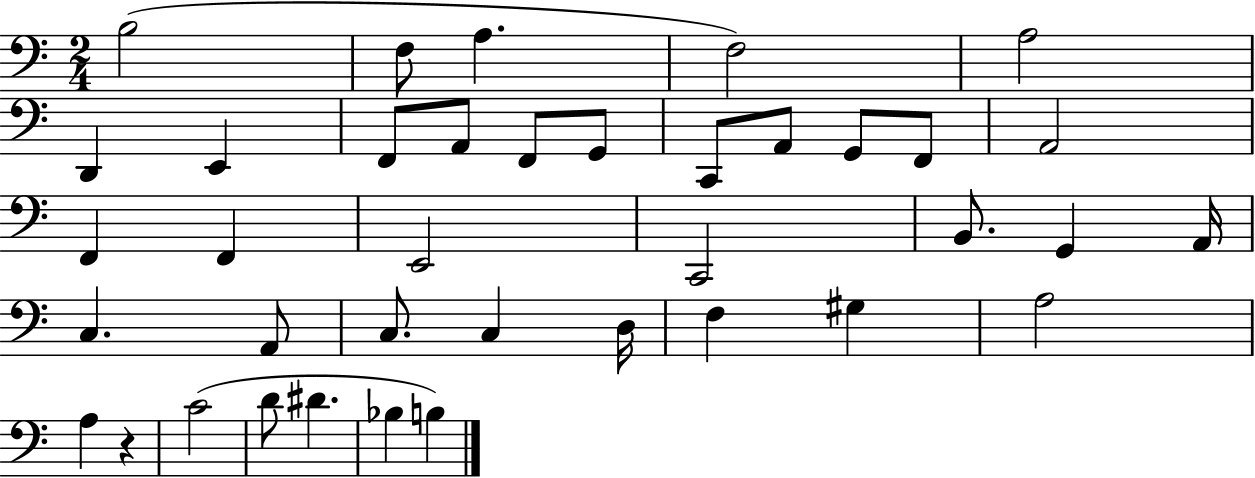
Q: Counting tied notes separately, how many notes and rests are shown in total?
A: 38